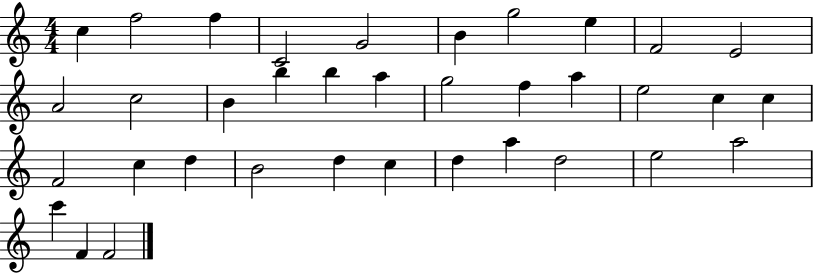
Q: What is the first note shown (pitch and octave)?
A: C5